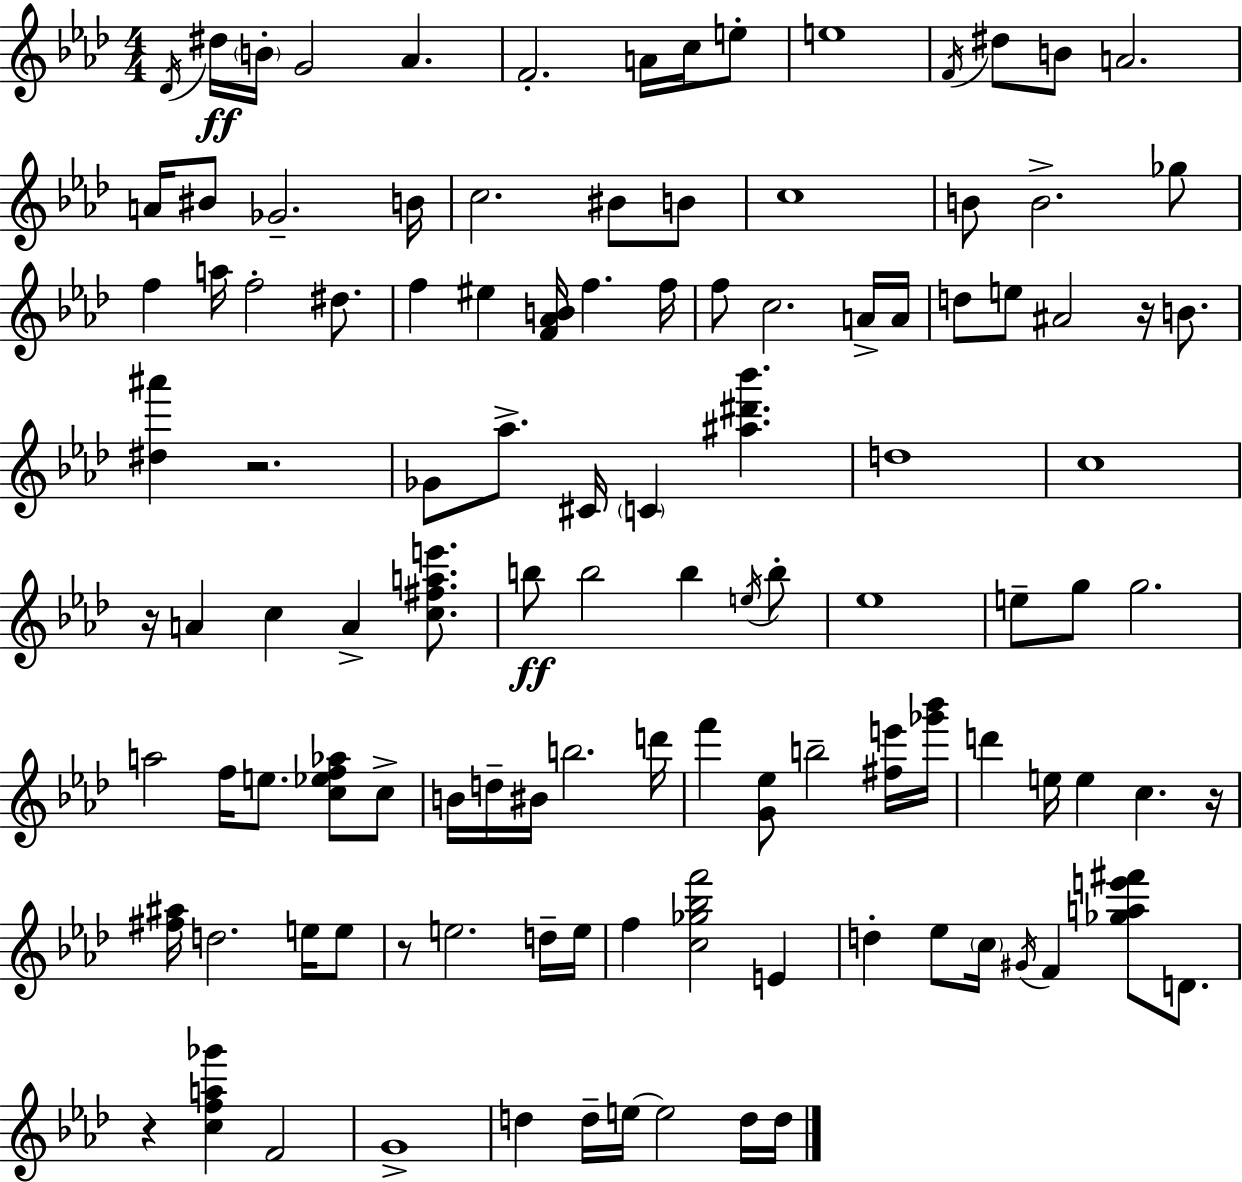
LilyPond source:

{
  \clef treble
  \numericTimeSignature
  \time 4/4
  \key f \minor
  \acciaccatura { des'16 }\ff dis''16 \parenthesize b'16-. g'2 aes'4. | f'2.-. a'16 c''16 e''8-. | e''1 | \acciaccatura { f'16 } dis''8 b'8 a'2. | \break a'16 bis'8 ges'2.-- b'16 | c''2. bis'8 b'8 | c''1 | b'8 b'2.-> ges''8 | \break f''4 a''16 f''2-. dis''8. | f''4 eis''4 <f' aes' b'>16 f''4. f''16 | f''8 c''2. a'16-> a'16 | d''8 e''8 ais'2 r16 b'8. | \break <dis'' ais'''>4 r2. | ges'8 aes''8.-> cis'16 \parenthesize c'4 <ais'' dis''' bes'''>4. | d''1 | c''1 | \break r16 a'4 c''4 a'4-> <c'' fis'' a'' e'''>8. | b''8\ff b''2 b''4 \acciaccatura { e''16 } b''8-. | ees''1 | e''8-- g''8 g''2. | \break a''2 f''16 e''8. <c'' ees'' f'' aes''>8 c''8-> | b'16 d''16-- bis'16 b''2. d'''16 | f'''4 <g' ees''>8 b''2-- <fis'' e'''>16 <ges''' bes'''>16 | d'''4 e''16 e''4 c''4. r16 | \break <fis'' ais''>16 d''2. e''16 e''8 | r8 e''2. d''16-- e''16 | f''4 <c'' ges'' bes'' f'''>2 e'4 | d''4-. ees''8 \parenthesize c''16 \acciaccatura { gis'16 } f'4 <ges'' a'' e''' fis'''>8 d'8. | \break r4 <c'' f'' a'' ges'''>4 f'2 | g'1-> | d''4 d''16-- e''16~ e''2 d''16 d''16 | \bar "|."
}